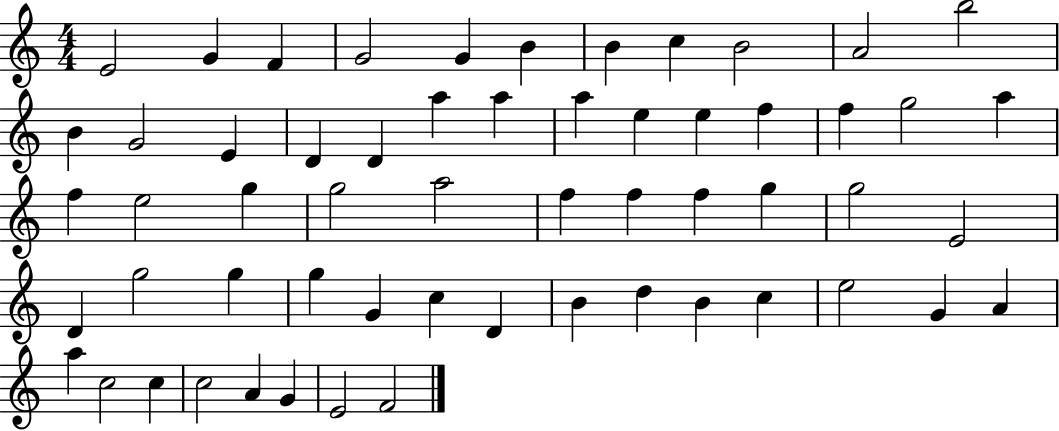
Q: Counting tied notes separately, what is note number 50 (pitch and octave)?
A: A4